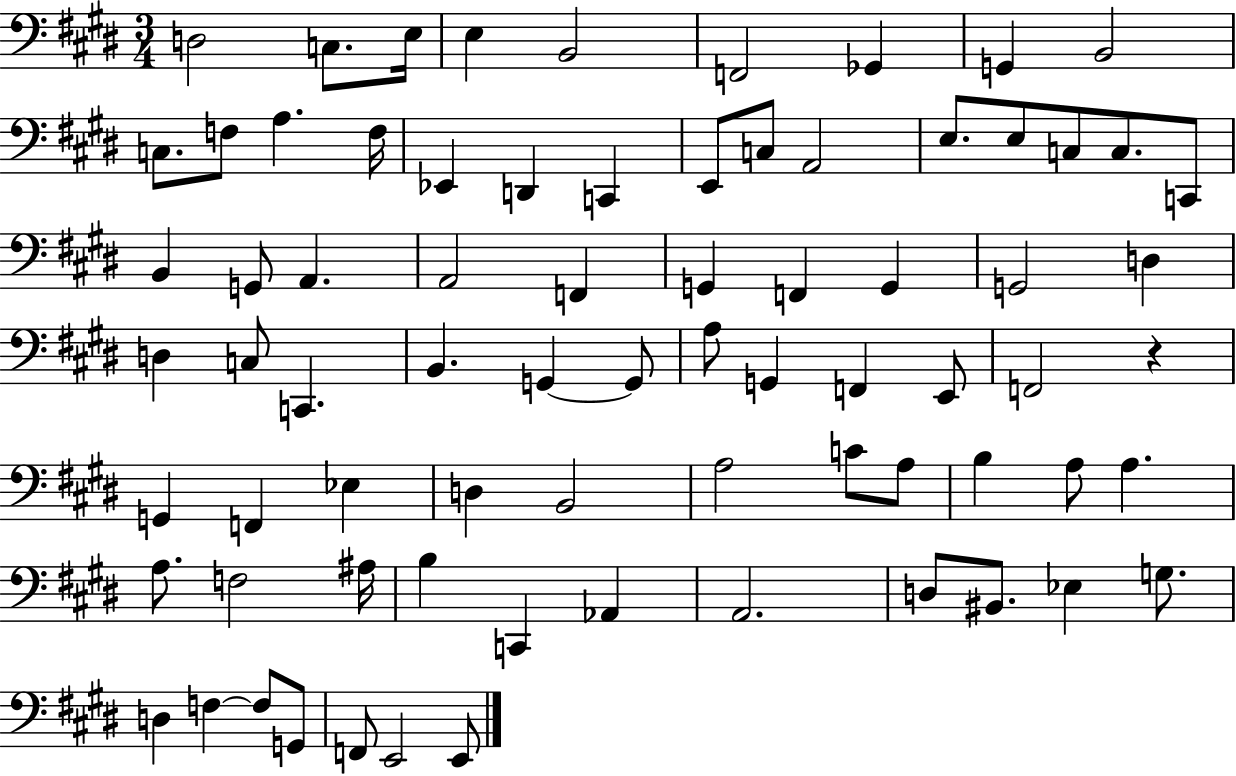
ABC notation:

X:1
T:
M:3/4
L:1/8
K:E clef=bass
=D,4 =C,3/2 E,/2 | E,2 B,,4 | =F,,4 _G,,2 | =G,,2 B,,4 |
=C,3/2 =F, A,3 =F,/2 | _E,,2 =D,,2 =C,,2 | E,, =C, A,,4 | E,3/2 E, =C, =C,3/2 =C,, |
B,,2 =G,, A,,3 | A,,4 =F,,2 | =G,,2 =F,,2 =G,,2 | =G,,4 =D,2 |
=D,2 =C, =C,,3 | B,,3 =G,,2- =G,, | A, =G,,2 =F,,2 E,, | =F,,4 z2 |
=G,,2 =F,,2 _E,2 | =D,2 B,,4 | A,4 =C A, | B,2 A, A,3 |
A,3/2 =F,4 ^A,/2 | B,2 =C,,2 _A,,2 | A,,6 | =D, ^B,,3/2 _E,2 =G,3/2 |
=D,2 =F,2- =F, =G,, | =F,, E,,4 E,, |]